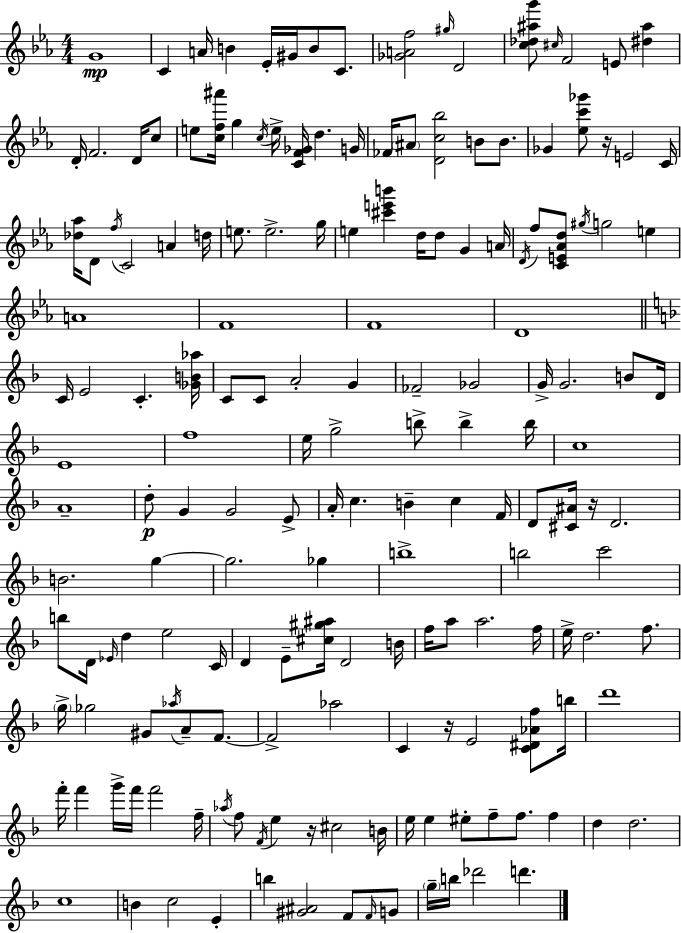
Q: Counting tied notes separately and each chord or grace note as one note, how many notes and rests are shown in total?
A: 172